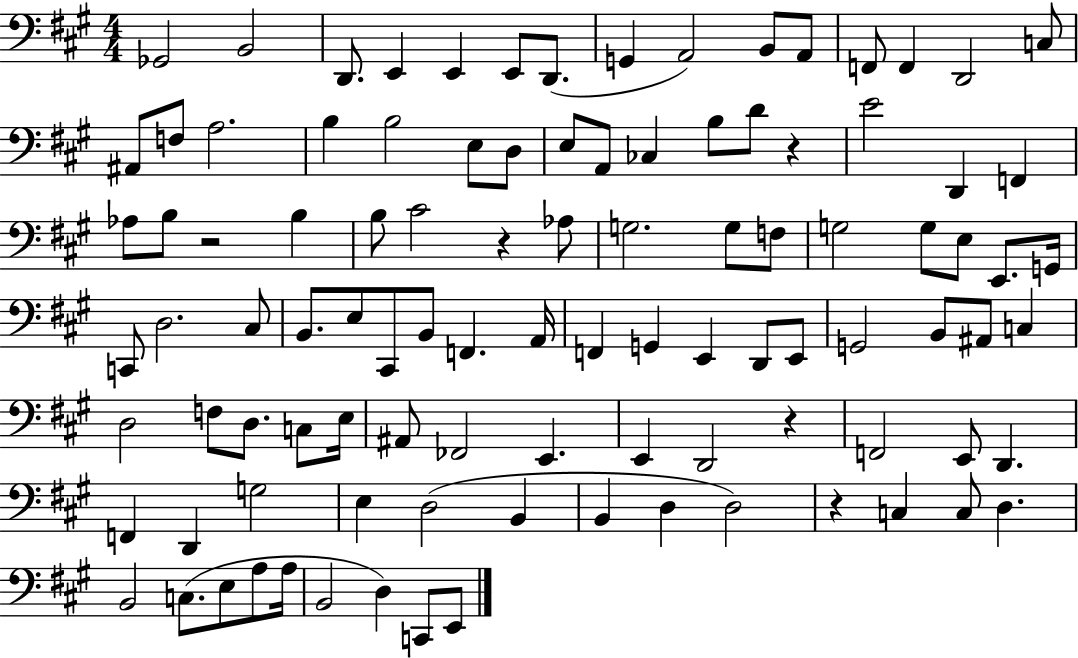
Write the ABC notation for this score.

X:1
T:
M:4/4
L:1/8
K:A clef=bass
_G,,4 B,,4 | D,,3/2 E,,2 E,,2 E,, (D,,3/2 | =G,,2 A,,4) B,, A,, | =F,, =F,,2 D,,4 =C, |
^A,, =F, =A,6 | B,2 B,4 E, D, | E, A,, _C,2 B, D z2 | E4 D,,2 =F,,2 |
_A, B, z4 B,2 | B, C4 z2 _A, | =G,6 =G, =F, | =G,4 =G, E, E,,3/2 =G,,/2 |
=C,, D,6 ^C, | B,,3/2 E, C,, B,, =F,,3 A,,/2 | =F,,2 =G,,2 E,,2 D,, E,, | =G,,4 B,, ^A,, =C,2 |
D,4 =F, D,3/2 =C, E,/2 | ^A,, _F,,4 E,,3 | E,,2 D,,4 z2 | =F,,4 E,, D,,3 |
=F,,2 D,,2 =G,4 | E,2 (D,4 B,,2 | B,,2 D,2 D,4) | z2 =C,2 =C, D,3 |
B,,4 (=C,3/2 E, A, A,/2 | B,,4 D,2) =C,, E,, |]